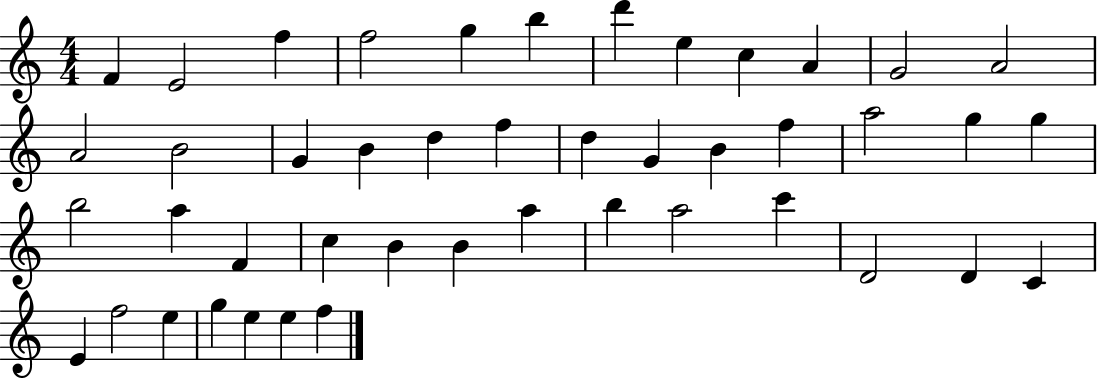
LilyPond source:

{
  \clef treble
  \numericTimeSignature
  \time 4/4
  \key c \major
  f'4 e'2 f''4 | f''2 g''4 b''4 | d'''4 e''4 c''4 a'4 | g'2 a'2 | \break a'2 b'2 | g'4 b'4 d''4 f''4 | d''4 g'4 b'4 f''4 | a''2 g''4 g''4 | \break b''2 a''4 f'4 | c''4 b'4 b'4 a''4 | b''4 a''2 c'''4 | d'2 d'4 c'4 | \break e'4 f''2 e''4 | g''4 e''4 e''4 f''4 | \bar "|."
}